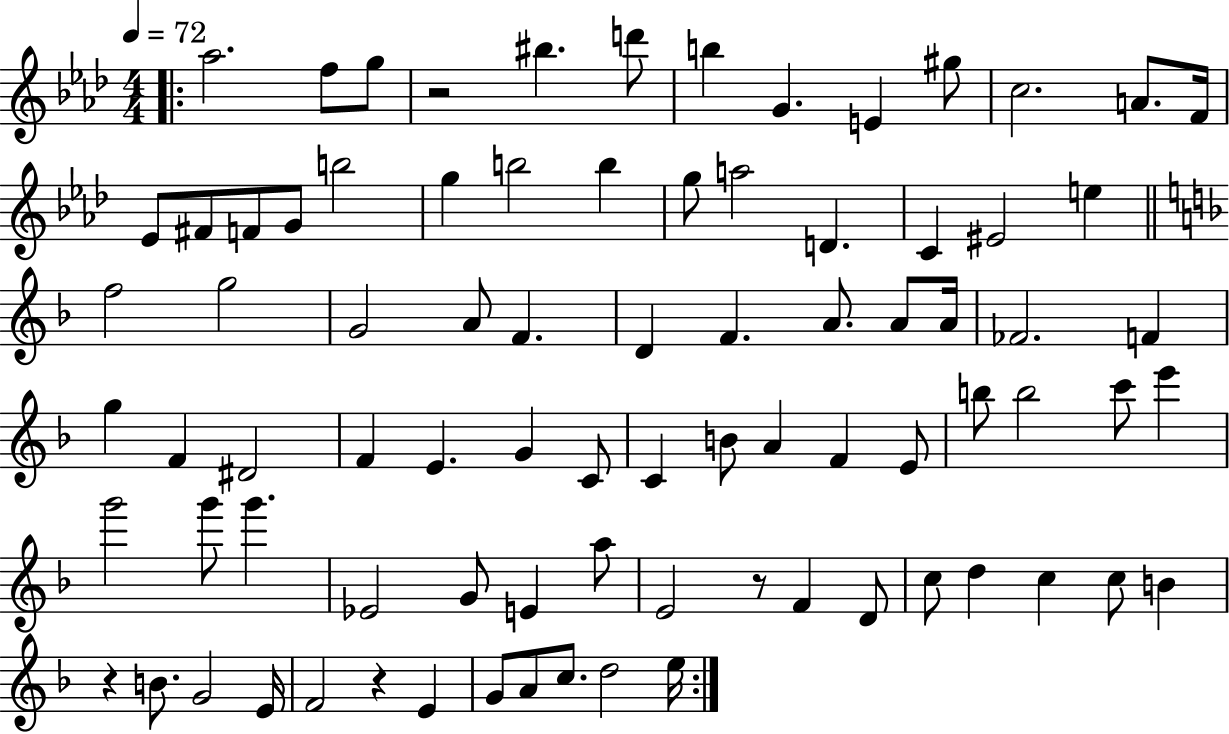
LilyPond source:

{
  \clef treble
  \numericTimeSignature
  \time 4/4
  \key aes \major
  \tempo 4 = 72
  \repeat volta 2 { \bar ".|:" aes''2. f''8 g''8 | r2 bis''4. d'''8 | b''4 g'4. e'4 gis''8 | c''2. a'8. f'16 | \break ees'8 fis'8 f'8 g'8 b''2 | g''4 b''2 b''4 | g''8 a''2 d'4. | c'4 eis'2 e''4 | \break \bar "||" \break \key f \major f''2 g''2 | g'2 a'8 f'4. | d'4 f'4. a'8. a'8 a'16 | fes'2. f'4 | \break g''4 f'4 dis'2 | f'4 e'4. g'4 c'8 | c'4 b'8 a'4 f'4 e'8 | b''8 b''2 c'''8 e'''4 | \break g'''2 g'''8 g'''4. | ees'2 g'8 e'4 a''8 | e'2 r8 f'4 d'8 | c''8 d''4 c''4 c''8 b'4 | \break r4 b'8. g'2 e'16 | f'2 r4 e'4 | g'8 a'8 c''8. d''2 e''16 | }
}